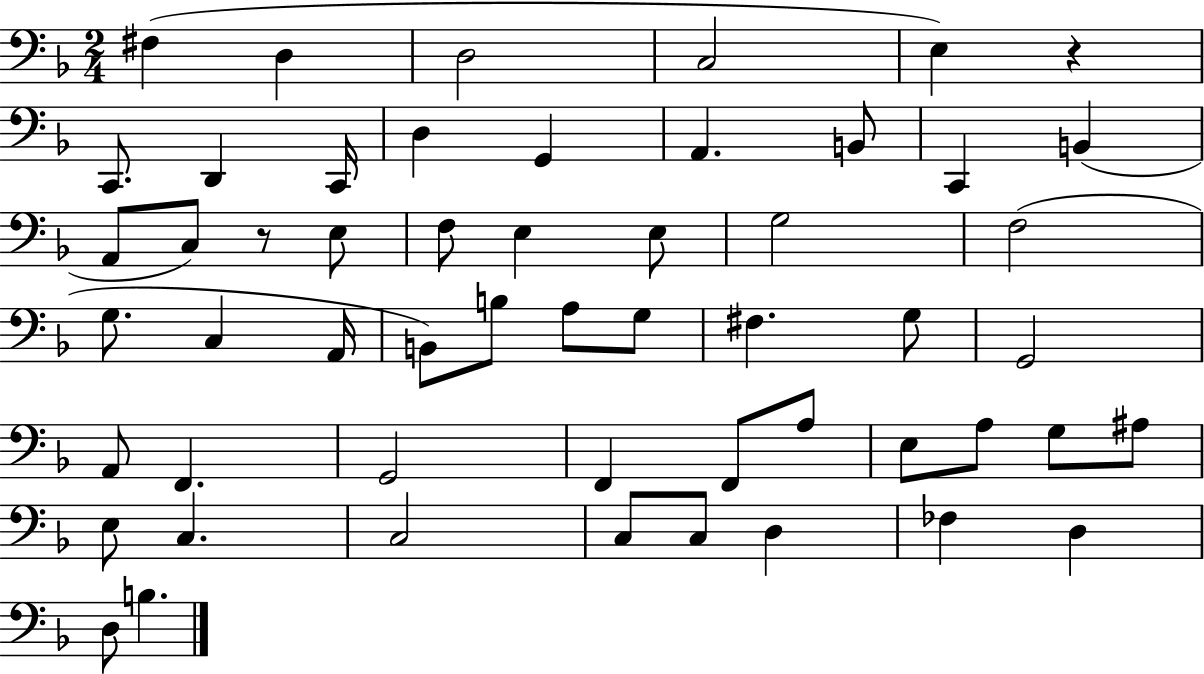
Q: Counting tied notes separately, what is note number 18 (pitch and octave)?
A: F3